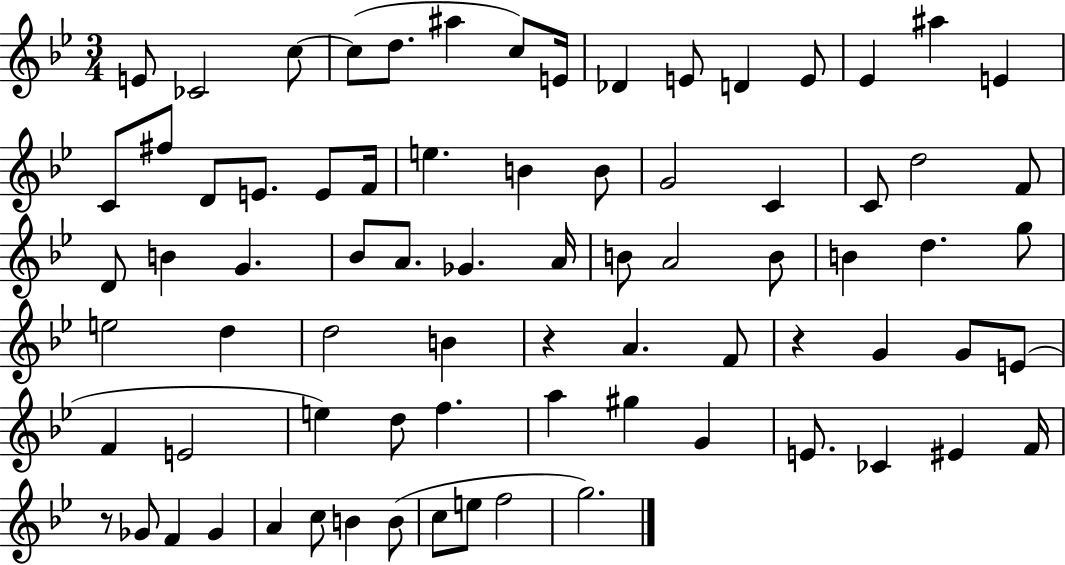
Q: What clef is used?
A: treble